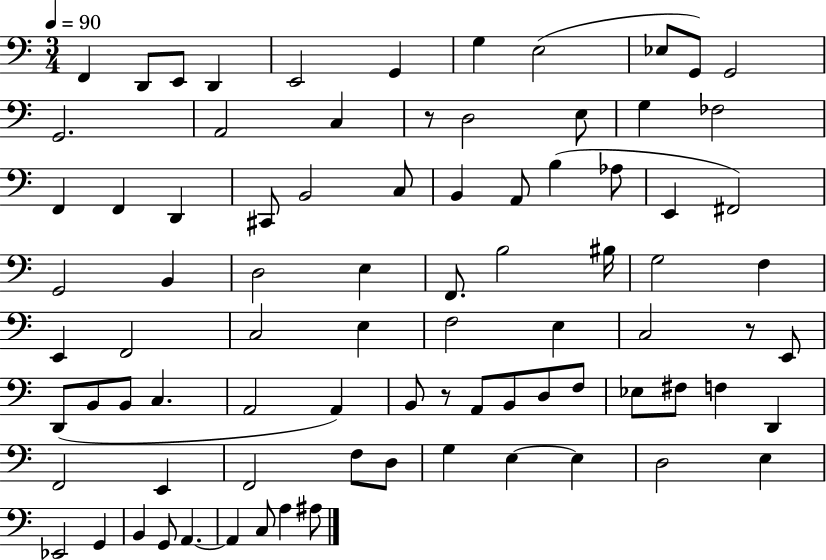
X:1
T:
M:3/4
L:1/8
Q:1/4=90
K:C clef=bass
F,,2 D,, E,, D,,2 | E,,4 G,,2 | G,2 (E,4 | _E, G,,) G,,4 |
G,,6 | A,,4 C,2 | z D,4 E, | G,2 _F,4 |
F,,2 F,,2 D,,2 | ^C,, B,,4 =C, | B,,2 A,, (B,2 _A, | E,,2 ^F,,4) |
G,,4 B,,2 | D,4 E,2 | F,,3/2 B,4 ^B,/2 | G,4 F,2 |
E,,2 F,,4 | C,4 E,2 | F,4 E,2 | C,4 z E,, |
(D,, B,, B,, C,3 | A,,4 A,,2) | B,, z A,, B,, D, F, | _E, ^F, =F,2 D,,2 |
F,,4 E,,2 | F,,4 F, D, | G,2 E,2- E,2 | D,4 E,2 |
_E,,4 G,,2 | B,,2 G,, A,,3- | A,,2 C, A,2 ^A, |]